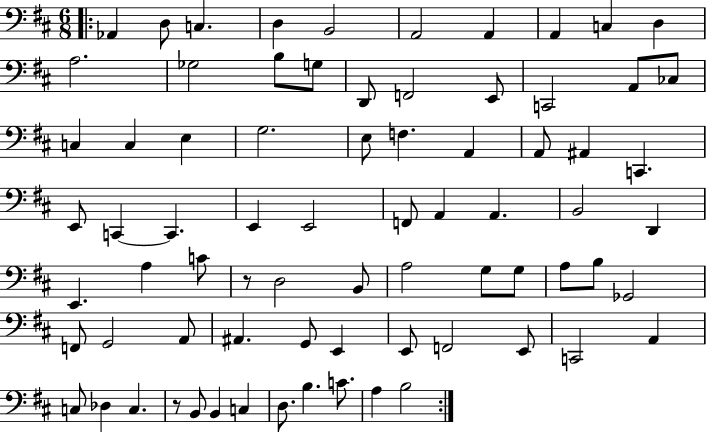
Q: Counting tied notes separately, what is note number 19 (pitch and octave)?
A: A2